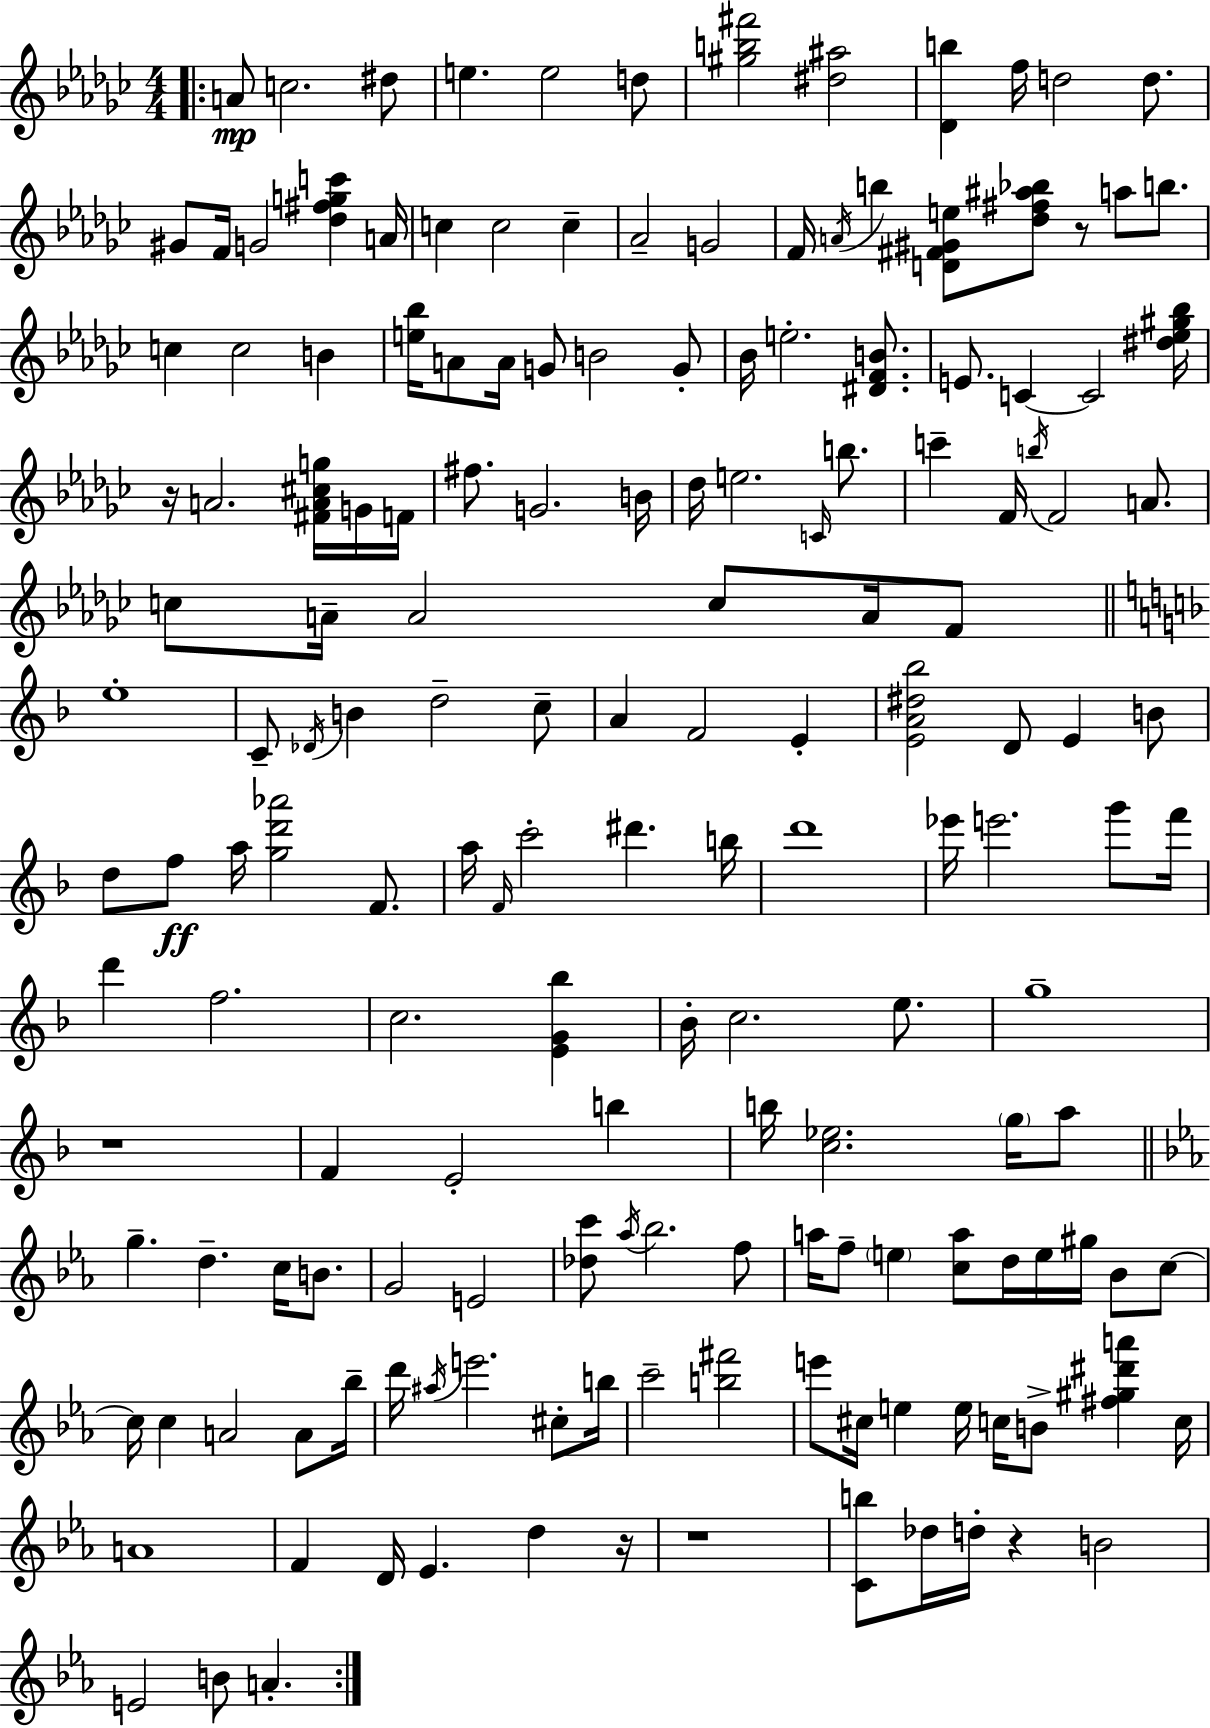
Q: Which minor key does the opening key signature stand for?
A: Eb minor